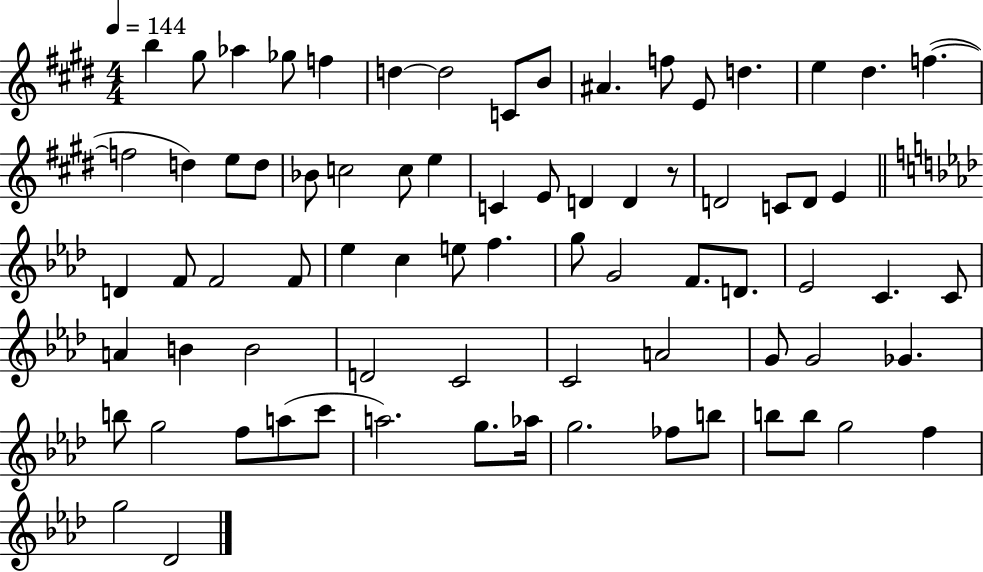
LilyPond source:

{
  \clef treble
  \numericTimeSignature
  \time 4/4
  \key e \major
  \tempo 4 = 144
  b''4 gis''8 aes''4 ges''8 f''4 | d''4~ d''2 c'8 b'8 | ais'4. f''8 e'8 d''4. | e''4 dis''4. f''4.~( | \break f''2 d''4) e''8 d''8 | bes'8 c''2 c''8 e''4 | c'4 e'8 d'4 d'4 r8 | d'2 c'8 d'8 e'4 | \break \bar "||" \break \key f \minor d'4 f'8 f'2 f'8 | ees''4 c''4 e''8 f''4. | g''8 g'2 f'8. d'8. | ees'2 c'4. c'8 | \break a'4 b'4 b'2 | d'2 c'2 | c'2 a'2 | g'8 g'2 ges'4. | \break b''8 g''2 f''8 a''8( c'''8 | a''2.) g''8. aes''16 | g''2. fes''8 b''8 | b''8 b''8 g''2 f''4 | \break g''2 des'2 | \bar "|."
}